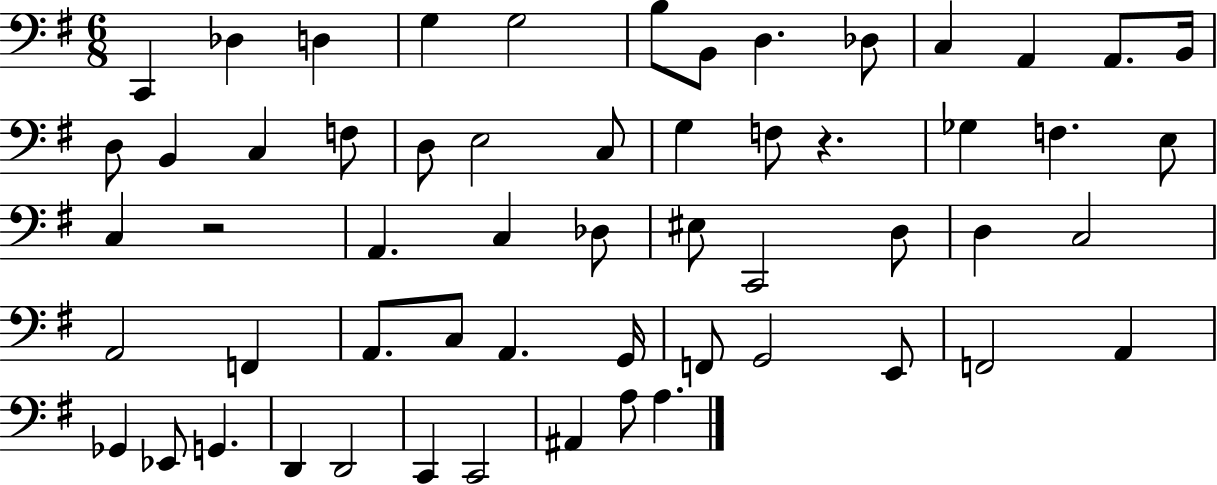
C2/q Db3/q D3/q G3/q G3/h B3/e B2/e D3/q. Db3/e C3/q A2/q A2/e. B2/s D3/e B2/q C3/q F3/e D3/e E3/h C3/e G3/q F3/e R/q. Gb3/q F3/q. E3/e C3/q R/h A2/q. C3/q Db3/e E#3/e C2/h D3/e D3/q C3/h A2/h F2/q A2/e. C3/e A2/q. G2/s F2/e G2/h E2/e F2/h A2/q Gb2/q Eb2/e G2/q. D2/q D2/h C2/q C2/h A#2/q A3/e A3/q.